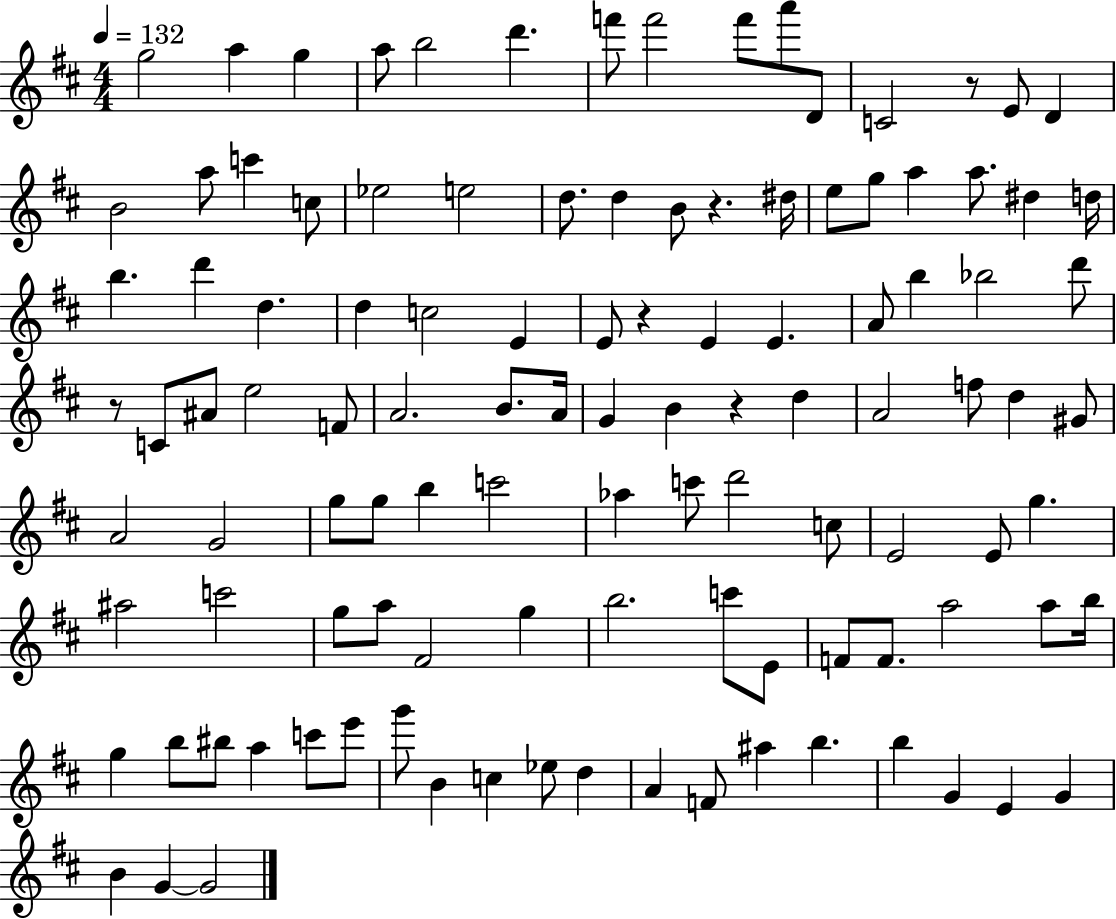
X:1
T:
M:4/4
L:1/8
Q:1/4=132
K:D
g4 a2 g2 | a b4 d'3 | =f' =f'4 =f' a' D | =C4 z E D2 |
B4 a =c'2 =c | _e4 =e4 | d3/2 d2 B z3 ^d/2 | e g a2 a3/2 ^d2 =d/2 |
b3 d'2 d3 | d2 =c4 E2 | E z2 E2 E3 | A b2 _b4 d' |
z =C ^A e4 =F | A6 B3/2 A/2 | G2 B2 z2 d2 | A4 =f d2 ^G |
A4 G4 | g g b2 =c'4 | _a2 =c' d'4 =c | E4 E g3 |
^a4 =c'4 | g a F4 g2 | b6 =c' E | =F =F3/2 a4 a b/2 |
g2 b ^b a2 =c' e' | g' B2 =c2 _e d2 | A2 =F ^a2 b3 | b2 G2 E2 G2 |
B2 G2- G4 |]